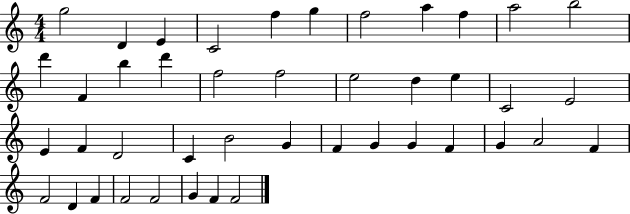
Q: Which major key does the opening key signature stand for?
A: C major